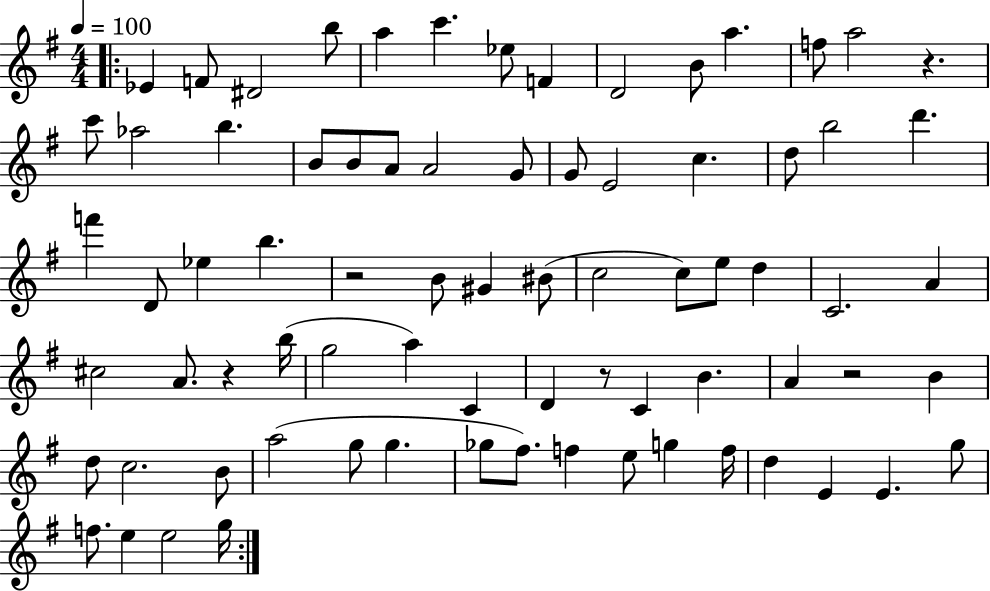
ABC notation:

X:1
T:
M:4/4
L:1/8
Q:1/4=100
K:G
|: _E2 =F ^D4 b | a2 c'3 _e =F2 | D4 B a3 | =f a4 z3 |
c' _a4 b3 | B B A A4 G | G E4 c3 | d b4 d'3 |
=f'2 D _e2 b3 | z4 B ^G2 (^B | c4 c) e d2 | C6 A2 |
^c4 A3/2 z2 (b/2 | g4 a2) C2 | D2 z C2 B3 | A2 z4 B2 |
d c6 B | (a4 g g3 | _g f3/2) =f2 e =g2 =f/2 | d2 E2 E3 g |
=f3/2 e2 e4 g/2 :|